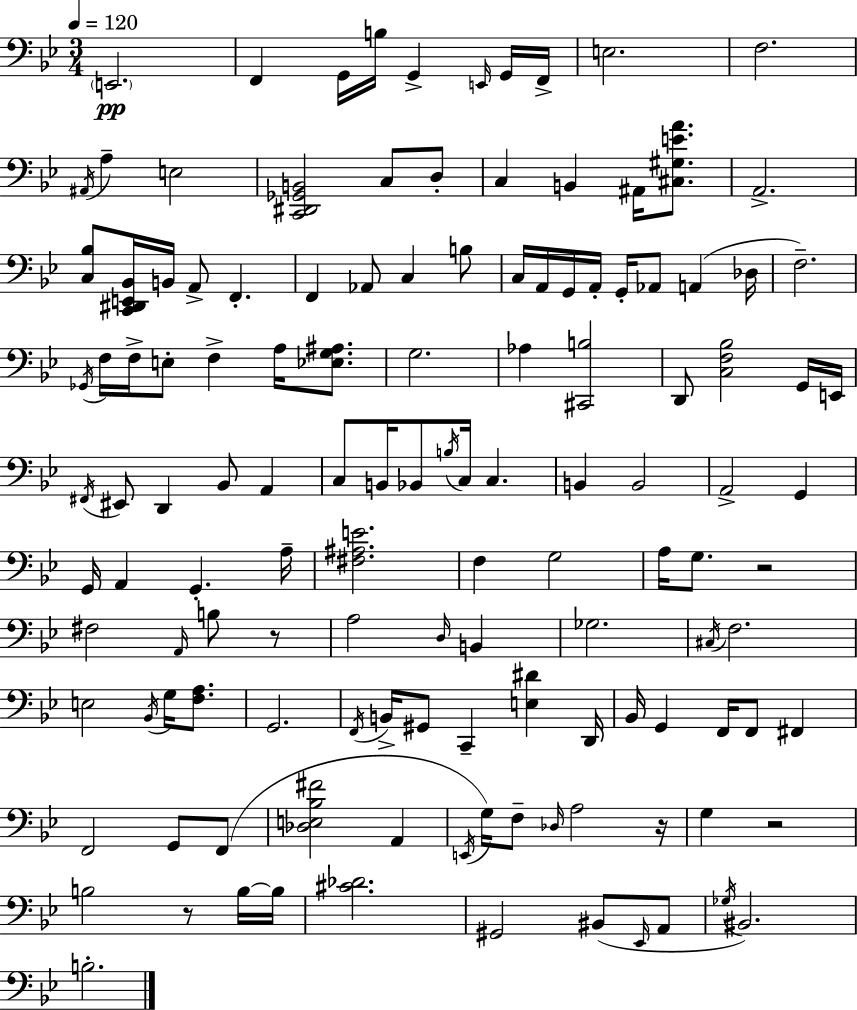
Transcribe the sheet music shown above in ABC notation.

X:1
T:
M:3/4
L:1/8
Q:1/4=120
K:Bb clef=bass
!pp!=E,,6 | F,,2 G,,/2 =B,/2 !accent!G,,2 {=E,,/2} G,,/2 !accent!F,,/2 | =E,6 | F,6 |
{/^A,,/2} !tenuto!=A,2 =E,4 | [C,,^D,,_G,,=B,,]4 C, .=D, | C,2 =B,,2 ^A,,/2 [^C,^G,=E=A]3/2 | !accent!A,,6 |
[C,B,] [C,,^D,,=E,,B,,]/2 =B,,/2 !accent!A,, .F,,3 | F,,2 _A,, C,2 =B, | C,/2 A,,/2 G,,/2 .A,,/2 .G,,/2 _A,, (=A,,2 _D,/2 | !tenuto!F,6) |
{/_G,,/2} F,/2 !accent!F,/2 .=E, !accent!F,2 A,/2 [_E,=G,^A,]3/2 | G,6 | _A,2 [^C,,=B,]4 | D,, [C,F,B,]4 G,,/2 =E,,/2 |
{/^F,,/2} ^E,, D,,2 B,, A,,2 | C, =B,,/2 _B,, {/=B,/2} C,/2 C,3 | =B,,2 =B,,4 | !accent!A,,4 G,,2 |
G,,/2 A,,2 .G,,3 !tenuto!A,/2 | [^F,^A,=E]6 | F,2 G,4 | A,/2 G,3/2 z4 |
^F,4 {A,,/2} =B, z | A,4 {D,/2} =B,,2 | _G,6 | {/^C,/2} F,6 |
=E,4 {/B,,/2} G,/2 [F,A,]3/2 | G,,6 | {/F,,/2} !accent!=B,,/2 ^G,, !tenuto!C,,2 [=E,^D]2 =D,,/2 | B,,/2 G,,2 F,,/2 F,, ^F,,2 |
F,,4 G,, (F,, | [_D,=E,B,^F]4 A,,2 | {/=E,,/2} G,/2) !tenuto!F, {_D,/2} A,4 z/2 | G,2 z4 |
=B,4 z =B,/2- =B,/2 | [^C_D]6 | ^G,,4 (^B,, {E,,/2} A,, | {/_G,/2} ^B,,6) |
.=B,6 |]